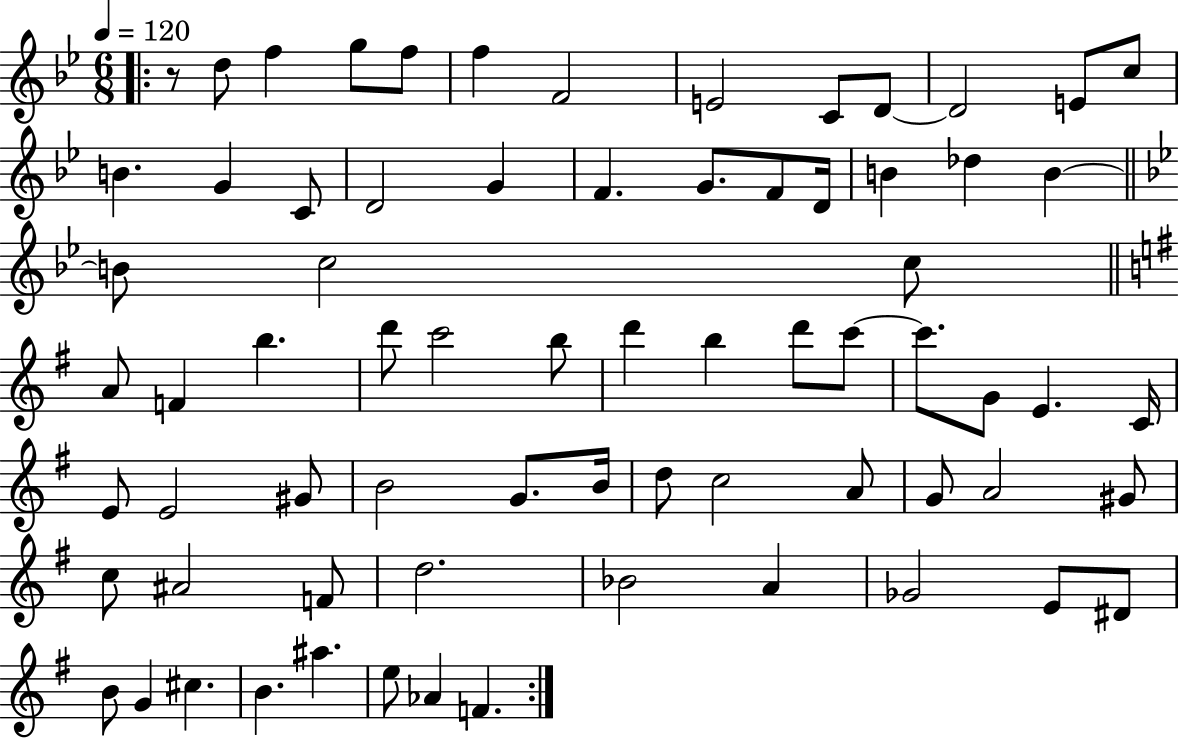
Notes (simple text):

R/e D5/e F5/q G5/e F5/e F5/q F4/h E4/h C4/e D4/e D4/h E4/e C5/e B4/q. G4/q C4/e D4/h G4/q F4/q. G4/e. F4/e D4/s B4/q Db5/q B4/q B4/e C5/h C5/e A4/e F4/q B5/q. D6/e C6/h B5/e D6/q B5/q D6/e C6/e C6/e. G4/e E4/q. C4/s E4/e E4/h G#4/e B4/h G4/e. B4/s D5/e C5/h A4/e G4/e A4/h G#4/e C5/e A#4/h F4/e D5/h. Bb4/h A4/q Gb4/h E4/e D#4/e B4/e G4/q C#5/q. B4/q. A#5/q. E5/e Ab4/q F4/q.